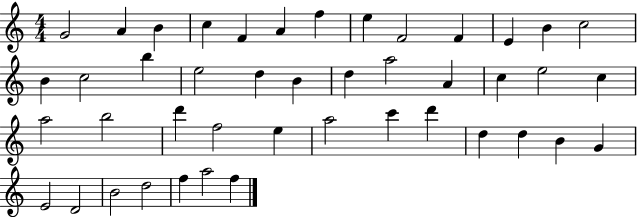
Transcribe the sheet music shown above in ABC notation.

X:1
T:
M:4/4
L:1/8
K:C
G4 A2 B2 | c2 F2 A2 f2 | e2 F4 F2 | E2 B2 c4 |
B2 c4 b2 | e4 d2 B2 | d2 a4 A2 | c2 e4 c2 |
a4 b4 | d'2 f4 e2 | a4 c'2 d'2 | d2 d2 B2 G2 |
E4 D4 | B4 d4 | f2 a4 f2 |]